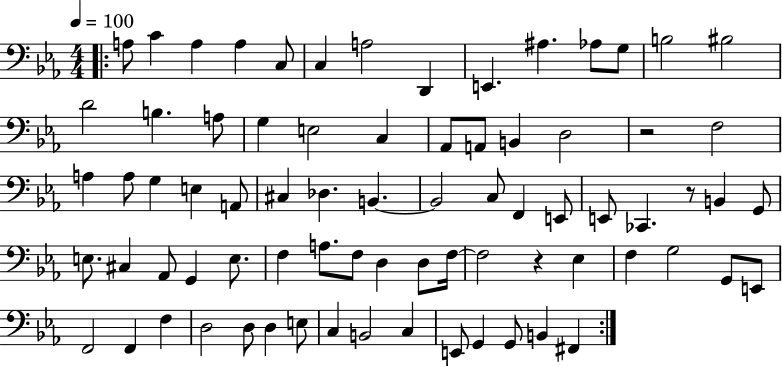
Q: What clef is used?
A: bass